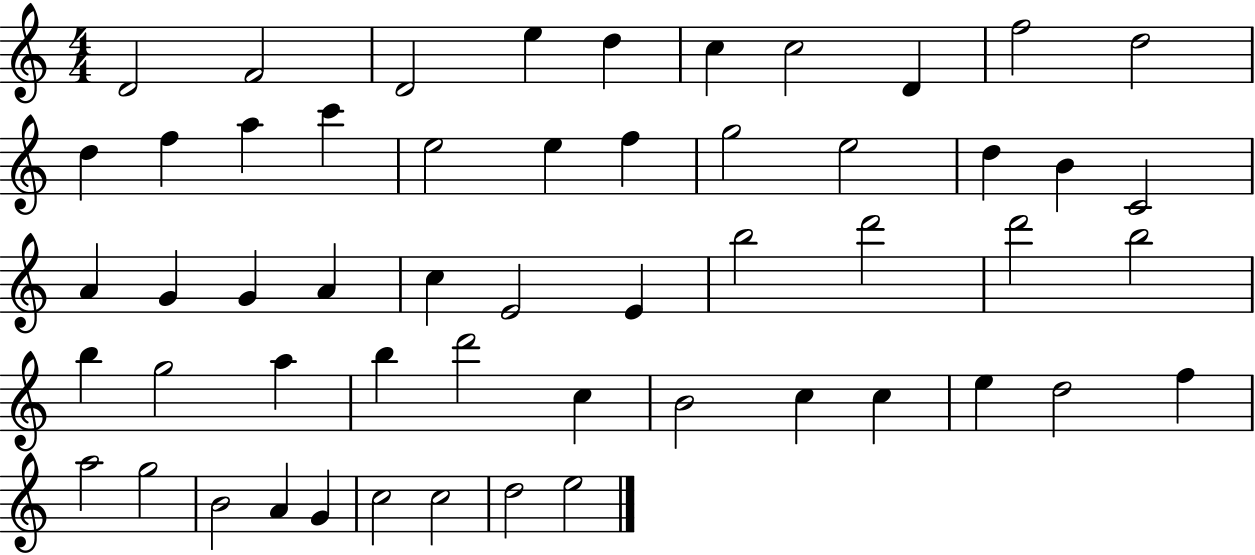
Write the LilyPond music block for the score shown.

{
  \clef treble
  \numericTimeSignature
  \time 4/4
  \key c \major
  d'2 f'2 | d'2 e''4 d''4 | c''4 c''2 d'4 | f''2 d''2 | \break d''4 f''4 a''4 c'''4 | e''2 e''4 f''4 | g''2 e''2 | d''4 b'4 c'2 | \break a'4 g'4 g'4 a'4 | c''4 e'2 e'4 | b''2 d'''2 | d'''2 b''2 | \break b''4 g''2 a''4 | b''4 d'''2 c''4 | b'2 c''4 c''4 | e''4 d''2 f''4 | \break a''2 g''2 | b'2 a'4 g'4 | c''2 c''2 | d''2 e''2 | \break \bar "|."
}